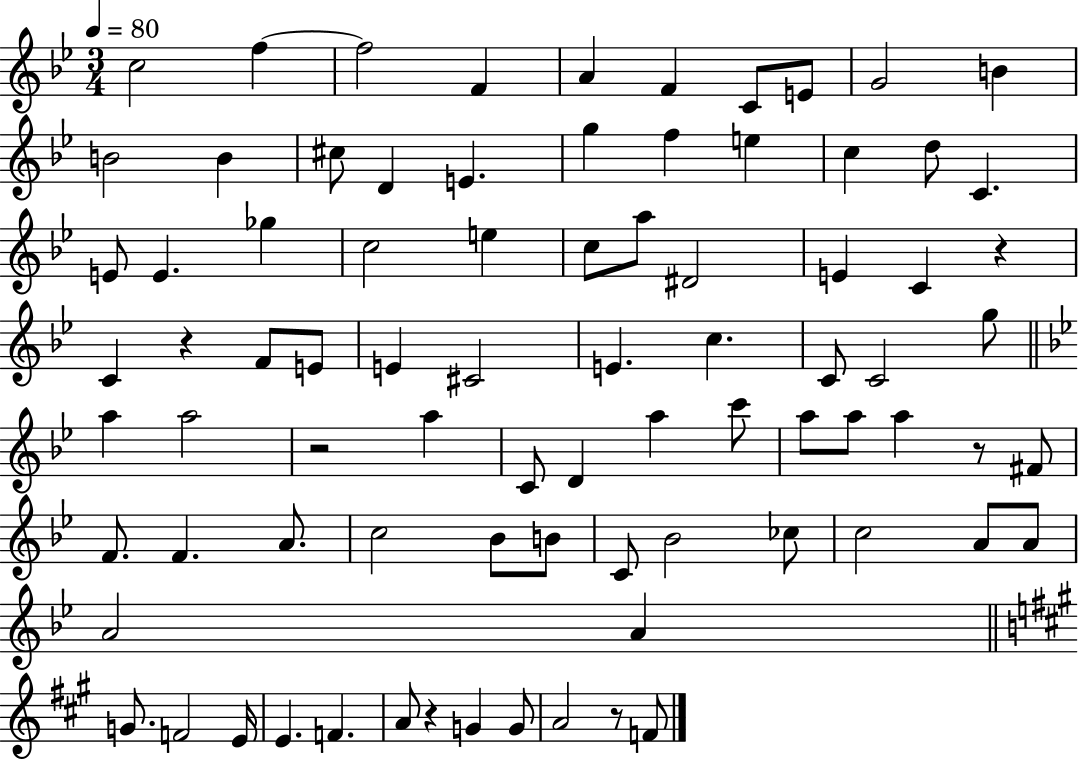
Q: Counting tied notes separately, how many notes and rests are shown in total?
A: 82